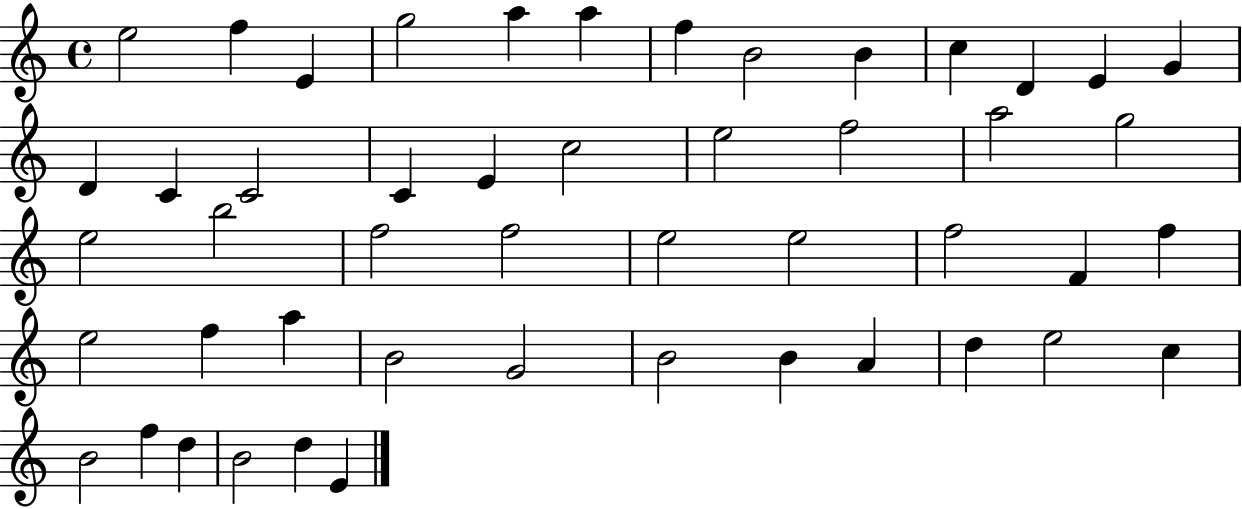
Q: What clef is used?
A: treble